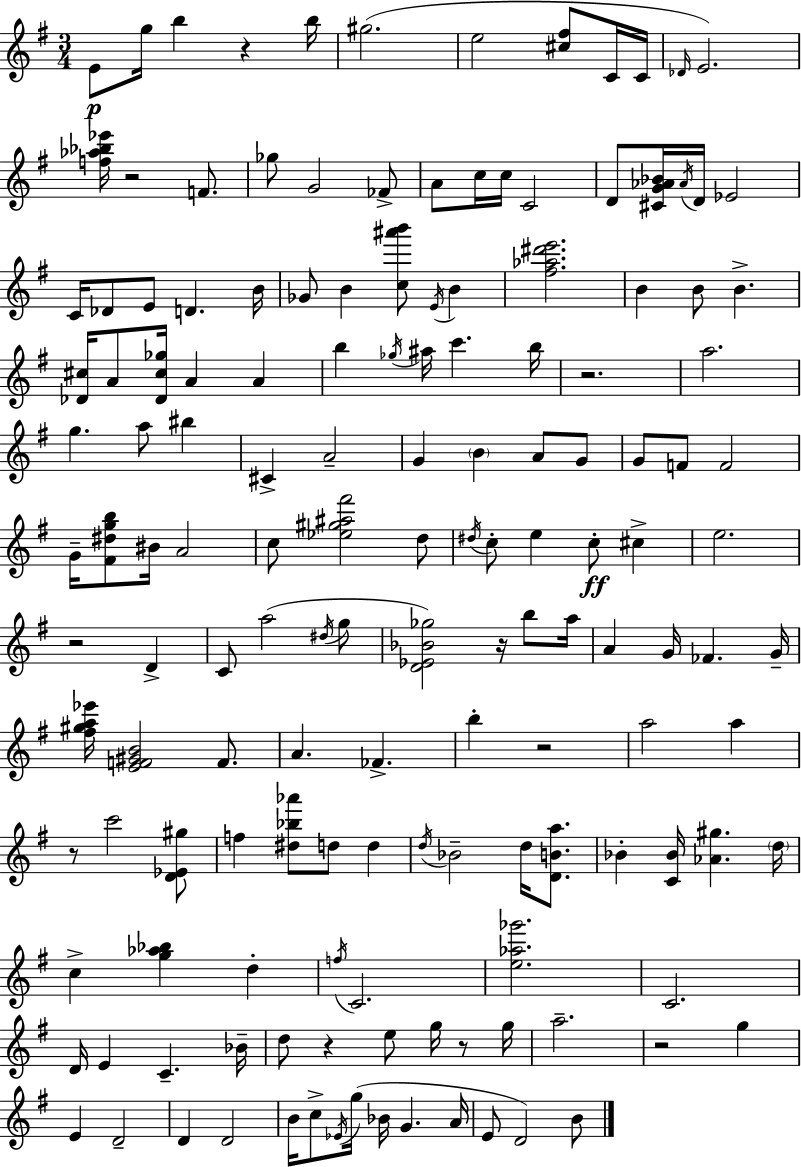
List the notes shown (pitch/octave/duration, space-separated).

E4/e G5/s B5/q R/q B5/s G#5/h. E5/h [C#5,F#5]/e C4/s C4/s {Db4/s} E4/h. [F5,Ab5,Bb5,Eb6]/s R/h F4/e. Gb5/e G4/h Fb4/e A4/e C5/s C5/s C4/h D4/e [C#4,G4,Ab4,Bb4]/s {Ab4/s} D4/s Eb4/h C4/s Db4/e E4/e D4/q. B4/s Gb4/e B4/q [C5,A#6,B6]/e {E4/s} B4/q [F#5,Ab5,D#6,E6]/h. B4/q B4/e B4/q. [Db4,C#5]/s A4/e [Db4,C#5,Gb5]/s A4/q A4/q B5/q {Gb5/s} A#5/s C6/q. B5/s R/h. A5/h. G5/q. A5/e B#5/q C#4/q A4/h G4/q B4/q A4/e G4/e G4/e F4/e F4/h G4/s [F#4,D#5,G5,B5]/e B#4/s A4/h C5/e [Eb5,G#5,A#5,F#6]/h D5/e {D#5/s} C5/e E5/q C5/e C#5/q E5/h. R/h D4/q C4/e A5/h {D#5/s} G5/e [D4,Eb4,Bb4,Gb5]/h R/s B5/e A5/s A4/q G4/s Fb4/q. G4/s [F#5,G#5,A5,Eb6]/s [E4,F4,G#4,B4]/h F4/e. A4/q. Fb4/q. B5/q R/h A5/h A5/q R/e C6/h [D4,Eb4,G#5]/e F5/q [D#5,Bb5,Ab6]/e D5/e D5/q {D5/s} Bb4/h D5/s [D4,B4,A5]/e. Bb4/q [C4,Bb4]/s [Ab4,G#5]/q. D5/s C5/q [G5,Ab5,Bb5]/q D5/q {F5/s} C4/h. [E5,Ab5,Gb6]/h. C4/h. D4/s E4/q C4/q. Bb4/s D5/e R/q E5/e G5/s R/e G5/s A5/h. R/h G5/q E4/q D4/h D4/q D4/h B4/s C5/e {Eb4/s} G5/s Bb4/s G4/q. A4/s E4/e D4/h B4/e